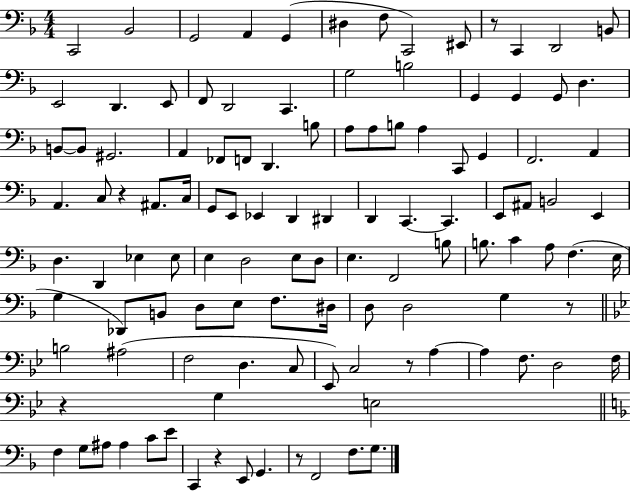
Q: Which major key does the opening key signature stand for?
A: F major